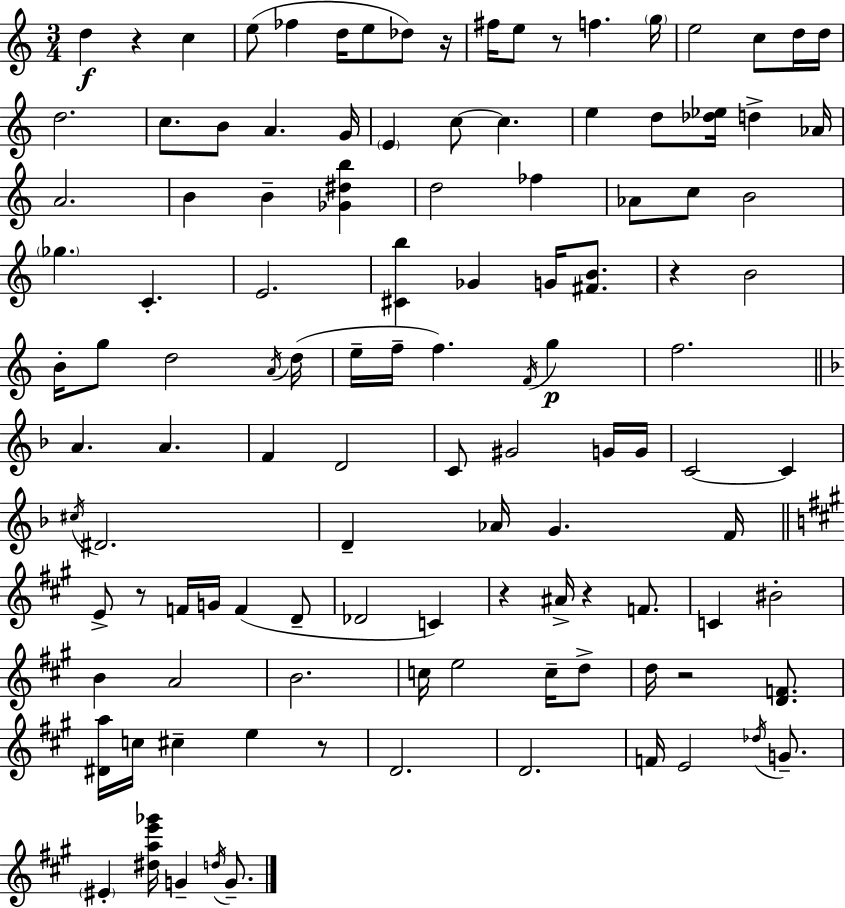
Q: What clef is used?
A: treble